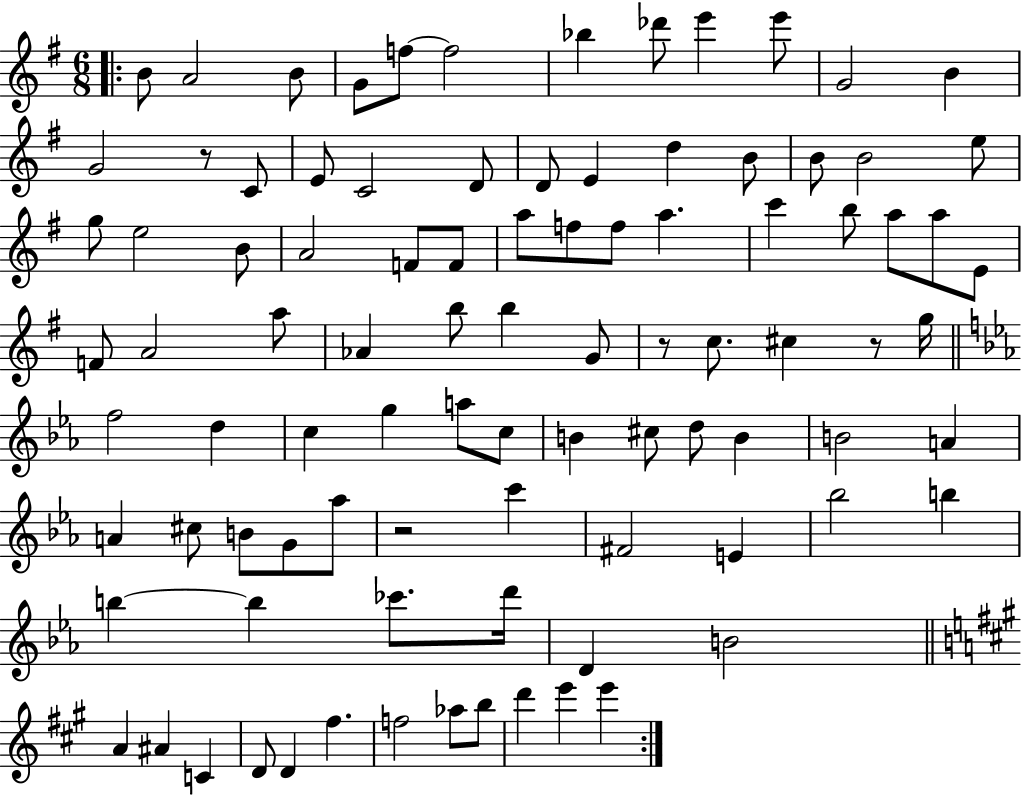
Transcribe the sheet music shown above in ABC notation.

X:1
T:
M:6/8
L:1/8
K:G
|: B A4 B | G =f- =f4 | _b2 _d' e'2 e' | G4 B2 |
G4 z C | E C4 D | D E2 d2 B | B B4 e |
g e4 B | A4 =F =F | a =f =f a3 | c'2 b a a E |
=F A4 a | _A2 b b2 G | z c3/2 ^c2 z g/2 ||
K:Cm
f4 d2 | c2 g2 =a c | =B2 ^c d =B2 | =B4 =A2 |
=A2 ^c =B G _a | z4 c'2 | ^F4 =E2 | b4 =b2 |
=b2- =b2 _c'3/2 d'/2 | D2 =B4 ||
K:A
A2 ^A2 =C2 | D D2 f3 | =f4 _a b | d'2 e'2 e'2 :|